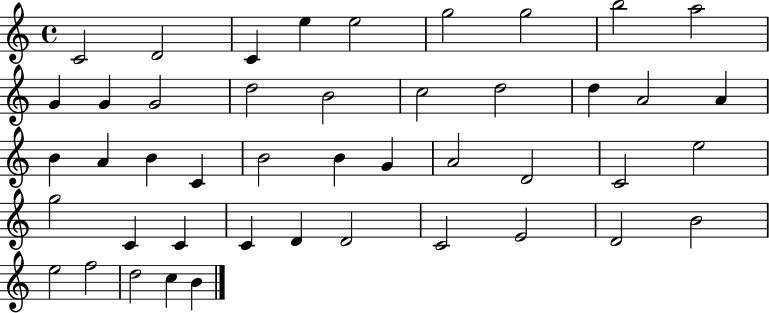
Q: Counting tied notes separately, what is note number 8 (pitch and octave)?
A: B5